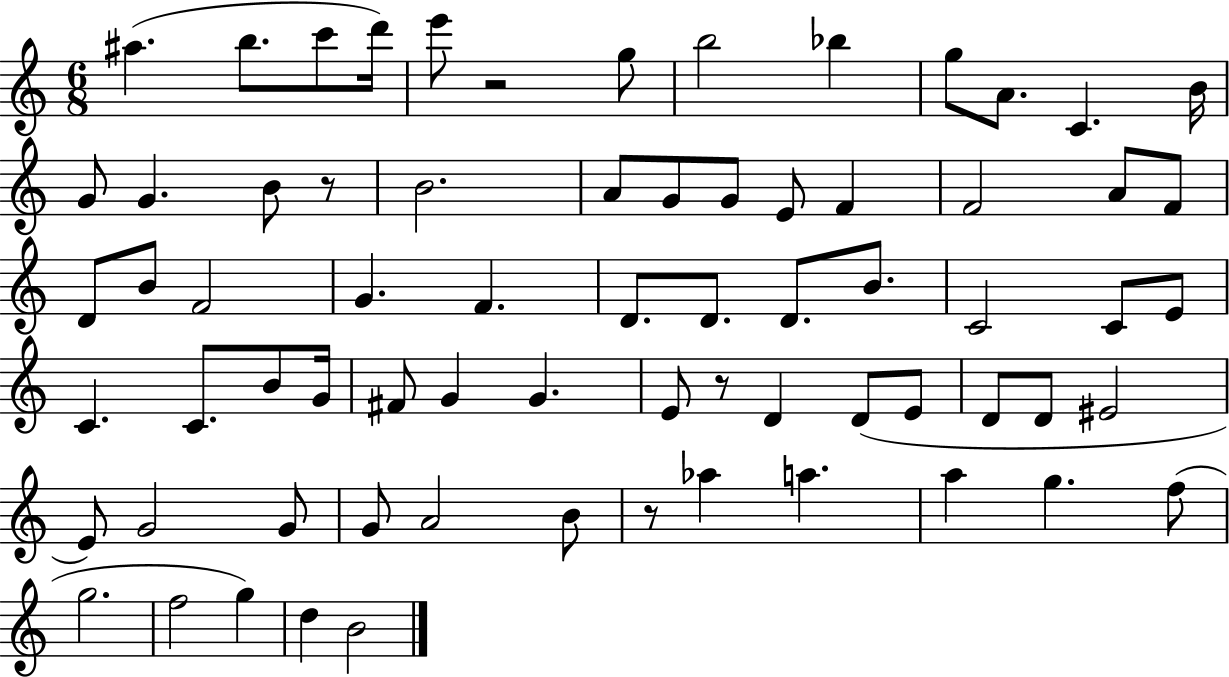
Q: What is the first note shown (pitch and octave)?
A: A#5